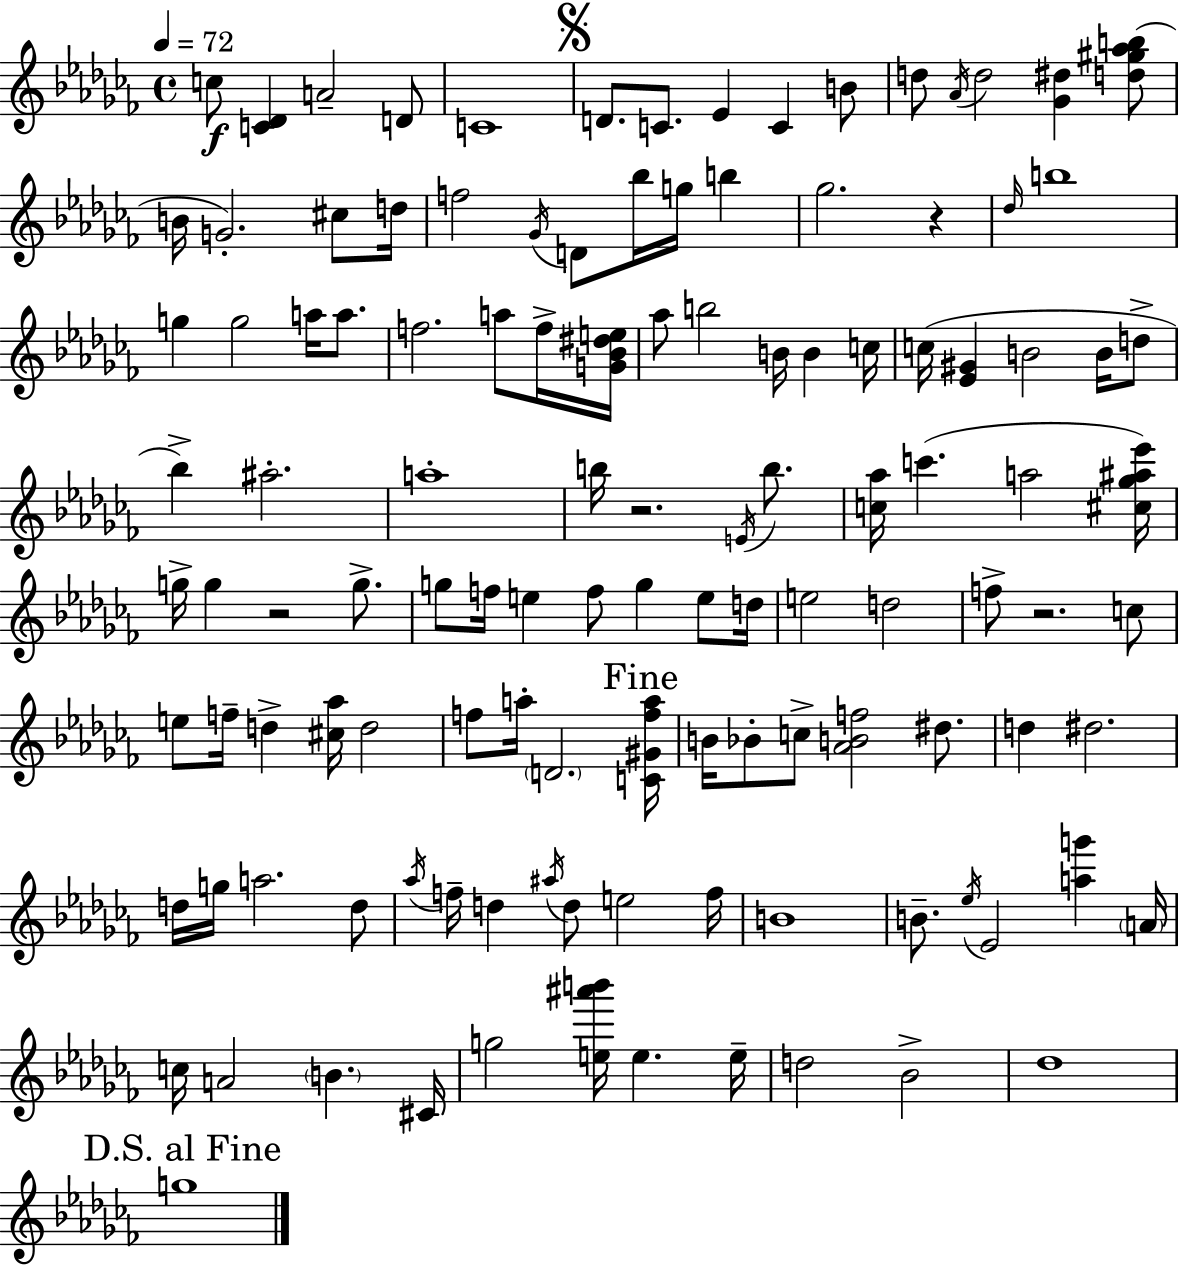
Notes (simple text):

C5/e [C4,Db4]/q A4/h D4/e C4/w D4/e. C4/e. Eb4/q C4/q B4/e D5/e {Ab4/s} D5/h [Gb4,D#5]/q [D5,G#5,Ab5,B5]/e B4/s G4/h. C#5/e D5/s F5/h {Gb4/s} D4/e Bb5/s G5/s B5/q Gb5/h. R/q {Db5/s} B5/w G5/q G5/h A5/s A5/e. F5/h. A5/e F5/s [G4,Bb4,D#5,E5]/s Ab5/e B5/h B4/s B4/q C5/s C5/s [Eb4,G#4]/q B4/h B4/s D5/e Bb5/q A#5/h. A5/w B5/s R/h. {E4/s} B5/e. [C5,Ab5]/s C6/q. A5/h [C#5,Gb5,A#5,Eb6]/s G5/s G5/q R/h G5/e. G5/e F5/s E5/q F5/e G5/q E5/e D5/s E5/h D5/h F5/e R/h. C5/e E5/e F5/s D5/q [C#5,Ab5]/s D5/h F5/e A5/s D4/h. [C4,G#4,F5,A5]/s B4/s Bb4/e C5/e [Ab4,B4,F5]/h D#5/e. D5/q D#5/h. D5/s G5/s A5/h. D5/e {Ab5/s} F5/s D5/q {A#5/s} D5/e E5/h F5/s B4/w B4/e. {Eb5/s} Eb4/h [A5,G6]/q A4/s C5/s A4/h B4/q. C#4/s G5/h [E5,A#6,B6]/s E5/q. E5/s D5/h Bb4/h Db5/w G5/w